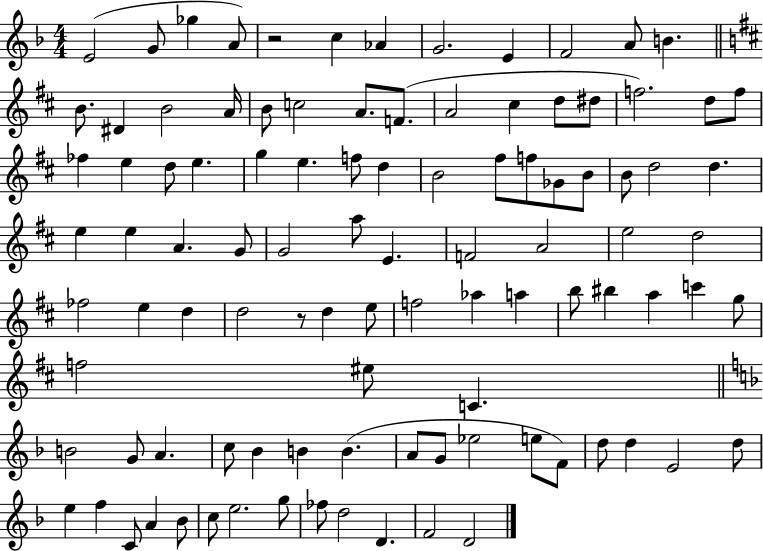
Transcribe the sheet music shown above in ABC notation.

X:1
T:
M:4/4
L:1/8
K:F
(E4 G _g2 A) | z4 c2 _A2 | G6 E2 | F4 A =B3 ||
K:D
B3/2 ^D2 B4 A/2 | B =c4 A3/2 (=F3/2 | A4 c2 d ^d | =f6) d =f |
_f2 e2 d e3 | g2 e3 =f d2 | B4 f =f _G B | B d4 d3 |
e2 e2 A3 G | G4 a E3 | =F4 A4 | e4 d4 |
_f4 e2 d2 | d4 z d2 e | =f4 _a2 =a2 | b ^b2 a2 =c'2 g |
=f4 ^e =C3 ||
K:Dm
=B4 G A3 | c B2 =B2 (=B3 | A G _e4 =e F) | d d2 E4 d |
e2 f2 C A2 B | c e6 g | _f d4 D3 | F4 D4 |]